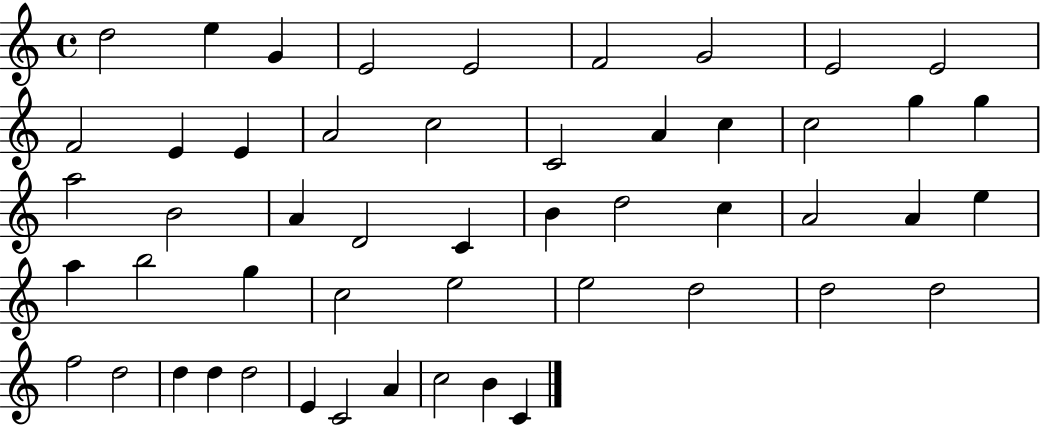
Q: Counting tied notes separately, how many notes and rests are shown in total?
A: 51